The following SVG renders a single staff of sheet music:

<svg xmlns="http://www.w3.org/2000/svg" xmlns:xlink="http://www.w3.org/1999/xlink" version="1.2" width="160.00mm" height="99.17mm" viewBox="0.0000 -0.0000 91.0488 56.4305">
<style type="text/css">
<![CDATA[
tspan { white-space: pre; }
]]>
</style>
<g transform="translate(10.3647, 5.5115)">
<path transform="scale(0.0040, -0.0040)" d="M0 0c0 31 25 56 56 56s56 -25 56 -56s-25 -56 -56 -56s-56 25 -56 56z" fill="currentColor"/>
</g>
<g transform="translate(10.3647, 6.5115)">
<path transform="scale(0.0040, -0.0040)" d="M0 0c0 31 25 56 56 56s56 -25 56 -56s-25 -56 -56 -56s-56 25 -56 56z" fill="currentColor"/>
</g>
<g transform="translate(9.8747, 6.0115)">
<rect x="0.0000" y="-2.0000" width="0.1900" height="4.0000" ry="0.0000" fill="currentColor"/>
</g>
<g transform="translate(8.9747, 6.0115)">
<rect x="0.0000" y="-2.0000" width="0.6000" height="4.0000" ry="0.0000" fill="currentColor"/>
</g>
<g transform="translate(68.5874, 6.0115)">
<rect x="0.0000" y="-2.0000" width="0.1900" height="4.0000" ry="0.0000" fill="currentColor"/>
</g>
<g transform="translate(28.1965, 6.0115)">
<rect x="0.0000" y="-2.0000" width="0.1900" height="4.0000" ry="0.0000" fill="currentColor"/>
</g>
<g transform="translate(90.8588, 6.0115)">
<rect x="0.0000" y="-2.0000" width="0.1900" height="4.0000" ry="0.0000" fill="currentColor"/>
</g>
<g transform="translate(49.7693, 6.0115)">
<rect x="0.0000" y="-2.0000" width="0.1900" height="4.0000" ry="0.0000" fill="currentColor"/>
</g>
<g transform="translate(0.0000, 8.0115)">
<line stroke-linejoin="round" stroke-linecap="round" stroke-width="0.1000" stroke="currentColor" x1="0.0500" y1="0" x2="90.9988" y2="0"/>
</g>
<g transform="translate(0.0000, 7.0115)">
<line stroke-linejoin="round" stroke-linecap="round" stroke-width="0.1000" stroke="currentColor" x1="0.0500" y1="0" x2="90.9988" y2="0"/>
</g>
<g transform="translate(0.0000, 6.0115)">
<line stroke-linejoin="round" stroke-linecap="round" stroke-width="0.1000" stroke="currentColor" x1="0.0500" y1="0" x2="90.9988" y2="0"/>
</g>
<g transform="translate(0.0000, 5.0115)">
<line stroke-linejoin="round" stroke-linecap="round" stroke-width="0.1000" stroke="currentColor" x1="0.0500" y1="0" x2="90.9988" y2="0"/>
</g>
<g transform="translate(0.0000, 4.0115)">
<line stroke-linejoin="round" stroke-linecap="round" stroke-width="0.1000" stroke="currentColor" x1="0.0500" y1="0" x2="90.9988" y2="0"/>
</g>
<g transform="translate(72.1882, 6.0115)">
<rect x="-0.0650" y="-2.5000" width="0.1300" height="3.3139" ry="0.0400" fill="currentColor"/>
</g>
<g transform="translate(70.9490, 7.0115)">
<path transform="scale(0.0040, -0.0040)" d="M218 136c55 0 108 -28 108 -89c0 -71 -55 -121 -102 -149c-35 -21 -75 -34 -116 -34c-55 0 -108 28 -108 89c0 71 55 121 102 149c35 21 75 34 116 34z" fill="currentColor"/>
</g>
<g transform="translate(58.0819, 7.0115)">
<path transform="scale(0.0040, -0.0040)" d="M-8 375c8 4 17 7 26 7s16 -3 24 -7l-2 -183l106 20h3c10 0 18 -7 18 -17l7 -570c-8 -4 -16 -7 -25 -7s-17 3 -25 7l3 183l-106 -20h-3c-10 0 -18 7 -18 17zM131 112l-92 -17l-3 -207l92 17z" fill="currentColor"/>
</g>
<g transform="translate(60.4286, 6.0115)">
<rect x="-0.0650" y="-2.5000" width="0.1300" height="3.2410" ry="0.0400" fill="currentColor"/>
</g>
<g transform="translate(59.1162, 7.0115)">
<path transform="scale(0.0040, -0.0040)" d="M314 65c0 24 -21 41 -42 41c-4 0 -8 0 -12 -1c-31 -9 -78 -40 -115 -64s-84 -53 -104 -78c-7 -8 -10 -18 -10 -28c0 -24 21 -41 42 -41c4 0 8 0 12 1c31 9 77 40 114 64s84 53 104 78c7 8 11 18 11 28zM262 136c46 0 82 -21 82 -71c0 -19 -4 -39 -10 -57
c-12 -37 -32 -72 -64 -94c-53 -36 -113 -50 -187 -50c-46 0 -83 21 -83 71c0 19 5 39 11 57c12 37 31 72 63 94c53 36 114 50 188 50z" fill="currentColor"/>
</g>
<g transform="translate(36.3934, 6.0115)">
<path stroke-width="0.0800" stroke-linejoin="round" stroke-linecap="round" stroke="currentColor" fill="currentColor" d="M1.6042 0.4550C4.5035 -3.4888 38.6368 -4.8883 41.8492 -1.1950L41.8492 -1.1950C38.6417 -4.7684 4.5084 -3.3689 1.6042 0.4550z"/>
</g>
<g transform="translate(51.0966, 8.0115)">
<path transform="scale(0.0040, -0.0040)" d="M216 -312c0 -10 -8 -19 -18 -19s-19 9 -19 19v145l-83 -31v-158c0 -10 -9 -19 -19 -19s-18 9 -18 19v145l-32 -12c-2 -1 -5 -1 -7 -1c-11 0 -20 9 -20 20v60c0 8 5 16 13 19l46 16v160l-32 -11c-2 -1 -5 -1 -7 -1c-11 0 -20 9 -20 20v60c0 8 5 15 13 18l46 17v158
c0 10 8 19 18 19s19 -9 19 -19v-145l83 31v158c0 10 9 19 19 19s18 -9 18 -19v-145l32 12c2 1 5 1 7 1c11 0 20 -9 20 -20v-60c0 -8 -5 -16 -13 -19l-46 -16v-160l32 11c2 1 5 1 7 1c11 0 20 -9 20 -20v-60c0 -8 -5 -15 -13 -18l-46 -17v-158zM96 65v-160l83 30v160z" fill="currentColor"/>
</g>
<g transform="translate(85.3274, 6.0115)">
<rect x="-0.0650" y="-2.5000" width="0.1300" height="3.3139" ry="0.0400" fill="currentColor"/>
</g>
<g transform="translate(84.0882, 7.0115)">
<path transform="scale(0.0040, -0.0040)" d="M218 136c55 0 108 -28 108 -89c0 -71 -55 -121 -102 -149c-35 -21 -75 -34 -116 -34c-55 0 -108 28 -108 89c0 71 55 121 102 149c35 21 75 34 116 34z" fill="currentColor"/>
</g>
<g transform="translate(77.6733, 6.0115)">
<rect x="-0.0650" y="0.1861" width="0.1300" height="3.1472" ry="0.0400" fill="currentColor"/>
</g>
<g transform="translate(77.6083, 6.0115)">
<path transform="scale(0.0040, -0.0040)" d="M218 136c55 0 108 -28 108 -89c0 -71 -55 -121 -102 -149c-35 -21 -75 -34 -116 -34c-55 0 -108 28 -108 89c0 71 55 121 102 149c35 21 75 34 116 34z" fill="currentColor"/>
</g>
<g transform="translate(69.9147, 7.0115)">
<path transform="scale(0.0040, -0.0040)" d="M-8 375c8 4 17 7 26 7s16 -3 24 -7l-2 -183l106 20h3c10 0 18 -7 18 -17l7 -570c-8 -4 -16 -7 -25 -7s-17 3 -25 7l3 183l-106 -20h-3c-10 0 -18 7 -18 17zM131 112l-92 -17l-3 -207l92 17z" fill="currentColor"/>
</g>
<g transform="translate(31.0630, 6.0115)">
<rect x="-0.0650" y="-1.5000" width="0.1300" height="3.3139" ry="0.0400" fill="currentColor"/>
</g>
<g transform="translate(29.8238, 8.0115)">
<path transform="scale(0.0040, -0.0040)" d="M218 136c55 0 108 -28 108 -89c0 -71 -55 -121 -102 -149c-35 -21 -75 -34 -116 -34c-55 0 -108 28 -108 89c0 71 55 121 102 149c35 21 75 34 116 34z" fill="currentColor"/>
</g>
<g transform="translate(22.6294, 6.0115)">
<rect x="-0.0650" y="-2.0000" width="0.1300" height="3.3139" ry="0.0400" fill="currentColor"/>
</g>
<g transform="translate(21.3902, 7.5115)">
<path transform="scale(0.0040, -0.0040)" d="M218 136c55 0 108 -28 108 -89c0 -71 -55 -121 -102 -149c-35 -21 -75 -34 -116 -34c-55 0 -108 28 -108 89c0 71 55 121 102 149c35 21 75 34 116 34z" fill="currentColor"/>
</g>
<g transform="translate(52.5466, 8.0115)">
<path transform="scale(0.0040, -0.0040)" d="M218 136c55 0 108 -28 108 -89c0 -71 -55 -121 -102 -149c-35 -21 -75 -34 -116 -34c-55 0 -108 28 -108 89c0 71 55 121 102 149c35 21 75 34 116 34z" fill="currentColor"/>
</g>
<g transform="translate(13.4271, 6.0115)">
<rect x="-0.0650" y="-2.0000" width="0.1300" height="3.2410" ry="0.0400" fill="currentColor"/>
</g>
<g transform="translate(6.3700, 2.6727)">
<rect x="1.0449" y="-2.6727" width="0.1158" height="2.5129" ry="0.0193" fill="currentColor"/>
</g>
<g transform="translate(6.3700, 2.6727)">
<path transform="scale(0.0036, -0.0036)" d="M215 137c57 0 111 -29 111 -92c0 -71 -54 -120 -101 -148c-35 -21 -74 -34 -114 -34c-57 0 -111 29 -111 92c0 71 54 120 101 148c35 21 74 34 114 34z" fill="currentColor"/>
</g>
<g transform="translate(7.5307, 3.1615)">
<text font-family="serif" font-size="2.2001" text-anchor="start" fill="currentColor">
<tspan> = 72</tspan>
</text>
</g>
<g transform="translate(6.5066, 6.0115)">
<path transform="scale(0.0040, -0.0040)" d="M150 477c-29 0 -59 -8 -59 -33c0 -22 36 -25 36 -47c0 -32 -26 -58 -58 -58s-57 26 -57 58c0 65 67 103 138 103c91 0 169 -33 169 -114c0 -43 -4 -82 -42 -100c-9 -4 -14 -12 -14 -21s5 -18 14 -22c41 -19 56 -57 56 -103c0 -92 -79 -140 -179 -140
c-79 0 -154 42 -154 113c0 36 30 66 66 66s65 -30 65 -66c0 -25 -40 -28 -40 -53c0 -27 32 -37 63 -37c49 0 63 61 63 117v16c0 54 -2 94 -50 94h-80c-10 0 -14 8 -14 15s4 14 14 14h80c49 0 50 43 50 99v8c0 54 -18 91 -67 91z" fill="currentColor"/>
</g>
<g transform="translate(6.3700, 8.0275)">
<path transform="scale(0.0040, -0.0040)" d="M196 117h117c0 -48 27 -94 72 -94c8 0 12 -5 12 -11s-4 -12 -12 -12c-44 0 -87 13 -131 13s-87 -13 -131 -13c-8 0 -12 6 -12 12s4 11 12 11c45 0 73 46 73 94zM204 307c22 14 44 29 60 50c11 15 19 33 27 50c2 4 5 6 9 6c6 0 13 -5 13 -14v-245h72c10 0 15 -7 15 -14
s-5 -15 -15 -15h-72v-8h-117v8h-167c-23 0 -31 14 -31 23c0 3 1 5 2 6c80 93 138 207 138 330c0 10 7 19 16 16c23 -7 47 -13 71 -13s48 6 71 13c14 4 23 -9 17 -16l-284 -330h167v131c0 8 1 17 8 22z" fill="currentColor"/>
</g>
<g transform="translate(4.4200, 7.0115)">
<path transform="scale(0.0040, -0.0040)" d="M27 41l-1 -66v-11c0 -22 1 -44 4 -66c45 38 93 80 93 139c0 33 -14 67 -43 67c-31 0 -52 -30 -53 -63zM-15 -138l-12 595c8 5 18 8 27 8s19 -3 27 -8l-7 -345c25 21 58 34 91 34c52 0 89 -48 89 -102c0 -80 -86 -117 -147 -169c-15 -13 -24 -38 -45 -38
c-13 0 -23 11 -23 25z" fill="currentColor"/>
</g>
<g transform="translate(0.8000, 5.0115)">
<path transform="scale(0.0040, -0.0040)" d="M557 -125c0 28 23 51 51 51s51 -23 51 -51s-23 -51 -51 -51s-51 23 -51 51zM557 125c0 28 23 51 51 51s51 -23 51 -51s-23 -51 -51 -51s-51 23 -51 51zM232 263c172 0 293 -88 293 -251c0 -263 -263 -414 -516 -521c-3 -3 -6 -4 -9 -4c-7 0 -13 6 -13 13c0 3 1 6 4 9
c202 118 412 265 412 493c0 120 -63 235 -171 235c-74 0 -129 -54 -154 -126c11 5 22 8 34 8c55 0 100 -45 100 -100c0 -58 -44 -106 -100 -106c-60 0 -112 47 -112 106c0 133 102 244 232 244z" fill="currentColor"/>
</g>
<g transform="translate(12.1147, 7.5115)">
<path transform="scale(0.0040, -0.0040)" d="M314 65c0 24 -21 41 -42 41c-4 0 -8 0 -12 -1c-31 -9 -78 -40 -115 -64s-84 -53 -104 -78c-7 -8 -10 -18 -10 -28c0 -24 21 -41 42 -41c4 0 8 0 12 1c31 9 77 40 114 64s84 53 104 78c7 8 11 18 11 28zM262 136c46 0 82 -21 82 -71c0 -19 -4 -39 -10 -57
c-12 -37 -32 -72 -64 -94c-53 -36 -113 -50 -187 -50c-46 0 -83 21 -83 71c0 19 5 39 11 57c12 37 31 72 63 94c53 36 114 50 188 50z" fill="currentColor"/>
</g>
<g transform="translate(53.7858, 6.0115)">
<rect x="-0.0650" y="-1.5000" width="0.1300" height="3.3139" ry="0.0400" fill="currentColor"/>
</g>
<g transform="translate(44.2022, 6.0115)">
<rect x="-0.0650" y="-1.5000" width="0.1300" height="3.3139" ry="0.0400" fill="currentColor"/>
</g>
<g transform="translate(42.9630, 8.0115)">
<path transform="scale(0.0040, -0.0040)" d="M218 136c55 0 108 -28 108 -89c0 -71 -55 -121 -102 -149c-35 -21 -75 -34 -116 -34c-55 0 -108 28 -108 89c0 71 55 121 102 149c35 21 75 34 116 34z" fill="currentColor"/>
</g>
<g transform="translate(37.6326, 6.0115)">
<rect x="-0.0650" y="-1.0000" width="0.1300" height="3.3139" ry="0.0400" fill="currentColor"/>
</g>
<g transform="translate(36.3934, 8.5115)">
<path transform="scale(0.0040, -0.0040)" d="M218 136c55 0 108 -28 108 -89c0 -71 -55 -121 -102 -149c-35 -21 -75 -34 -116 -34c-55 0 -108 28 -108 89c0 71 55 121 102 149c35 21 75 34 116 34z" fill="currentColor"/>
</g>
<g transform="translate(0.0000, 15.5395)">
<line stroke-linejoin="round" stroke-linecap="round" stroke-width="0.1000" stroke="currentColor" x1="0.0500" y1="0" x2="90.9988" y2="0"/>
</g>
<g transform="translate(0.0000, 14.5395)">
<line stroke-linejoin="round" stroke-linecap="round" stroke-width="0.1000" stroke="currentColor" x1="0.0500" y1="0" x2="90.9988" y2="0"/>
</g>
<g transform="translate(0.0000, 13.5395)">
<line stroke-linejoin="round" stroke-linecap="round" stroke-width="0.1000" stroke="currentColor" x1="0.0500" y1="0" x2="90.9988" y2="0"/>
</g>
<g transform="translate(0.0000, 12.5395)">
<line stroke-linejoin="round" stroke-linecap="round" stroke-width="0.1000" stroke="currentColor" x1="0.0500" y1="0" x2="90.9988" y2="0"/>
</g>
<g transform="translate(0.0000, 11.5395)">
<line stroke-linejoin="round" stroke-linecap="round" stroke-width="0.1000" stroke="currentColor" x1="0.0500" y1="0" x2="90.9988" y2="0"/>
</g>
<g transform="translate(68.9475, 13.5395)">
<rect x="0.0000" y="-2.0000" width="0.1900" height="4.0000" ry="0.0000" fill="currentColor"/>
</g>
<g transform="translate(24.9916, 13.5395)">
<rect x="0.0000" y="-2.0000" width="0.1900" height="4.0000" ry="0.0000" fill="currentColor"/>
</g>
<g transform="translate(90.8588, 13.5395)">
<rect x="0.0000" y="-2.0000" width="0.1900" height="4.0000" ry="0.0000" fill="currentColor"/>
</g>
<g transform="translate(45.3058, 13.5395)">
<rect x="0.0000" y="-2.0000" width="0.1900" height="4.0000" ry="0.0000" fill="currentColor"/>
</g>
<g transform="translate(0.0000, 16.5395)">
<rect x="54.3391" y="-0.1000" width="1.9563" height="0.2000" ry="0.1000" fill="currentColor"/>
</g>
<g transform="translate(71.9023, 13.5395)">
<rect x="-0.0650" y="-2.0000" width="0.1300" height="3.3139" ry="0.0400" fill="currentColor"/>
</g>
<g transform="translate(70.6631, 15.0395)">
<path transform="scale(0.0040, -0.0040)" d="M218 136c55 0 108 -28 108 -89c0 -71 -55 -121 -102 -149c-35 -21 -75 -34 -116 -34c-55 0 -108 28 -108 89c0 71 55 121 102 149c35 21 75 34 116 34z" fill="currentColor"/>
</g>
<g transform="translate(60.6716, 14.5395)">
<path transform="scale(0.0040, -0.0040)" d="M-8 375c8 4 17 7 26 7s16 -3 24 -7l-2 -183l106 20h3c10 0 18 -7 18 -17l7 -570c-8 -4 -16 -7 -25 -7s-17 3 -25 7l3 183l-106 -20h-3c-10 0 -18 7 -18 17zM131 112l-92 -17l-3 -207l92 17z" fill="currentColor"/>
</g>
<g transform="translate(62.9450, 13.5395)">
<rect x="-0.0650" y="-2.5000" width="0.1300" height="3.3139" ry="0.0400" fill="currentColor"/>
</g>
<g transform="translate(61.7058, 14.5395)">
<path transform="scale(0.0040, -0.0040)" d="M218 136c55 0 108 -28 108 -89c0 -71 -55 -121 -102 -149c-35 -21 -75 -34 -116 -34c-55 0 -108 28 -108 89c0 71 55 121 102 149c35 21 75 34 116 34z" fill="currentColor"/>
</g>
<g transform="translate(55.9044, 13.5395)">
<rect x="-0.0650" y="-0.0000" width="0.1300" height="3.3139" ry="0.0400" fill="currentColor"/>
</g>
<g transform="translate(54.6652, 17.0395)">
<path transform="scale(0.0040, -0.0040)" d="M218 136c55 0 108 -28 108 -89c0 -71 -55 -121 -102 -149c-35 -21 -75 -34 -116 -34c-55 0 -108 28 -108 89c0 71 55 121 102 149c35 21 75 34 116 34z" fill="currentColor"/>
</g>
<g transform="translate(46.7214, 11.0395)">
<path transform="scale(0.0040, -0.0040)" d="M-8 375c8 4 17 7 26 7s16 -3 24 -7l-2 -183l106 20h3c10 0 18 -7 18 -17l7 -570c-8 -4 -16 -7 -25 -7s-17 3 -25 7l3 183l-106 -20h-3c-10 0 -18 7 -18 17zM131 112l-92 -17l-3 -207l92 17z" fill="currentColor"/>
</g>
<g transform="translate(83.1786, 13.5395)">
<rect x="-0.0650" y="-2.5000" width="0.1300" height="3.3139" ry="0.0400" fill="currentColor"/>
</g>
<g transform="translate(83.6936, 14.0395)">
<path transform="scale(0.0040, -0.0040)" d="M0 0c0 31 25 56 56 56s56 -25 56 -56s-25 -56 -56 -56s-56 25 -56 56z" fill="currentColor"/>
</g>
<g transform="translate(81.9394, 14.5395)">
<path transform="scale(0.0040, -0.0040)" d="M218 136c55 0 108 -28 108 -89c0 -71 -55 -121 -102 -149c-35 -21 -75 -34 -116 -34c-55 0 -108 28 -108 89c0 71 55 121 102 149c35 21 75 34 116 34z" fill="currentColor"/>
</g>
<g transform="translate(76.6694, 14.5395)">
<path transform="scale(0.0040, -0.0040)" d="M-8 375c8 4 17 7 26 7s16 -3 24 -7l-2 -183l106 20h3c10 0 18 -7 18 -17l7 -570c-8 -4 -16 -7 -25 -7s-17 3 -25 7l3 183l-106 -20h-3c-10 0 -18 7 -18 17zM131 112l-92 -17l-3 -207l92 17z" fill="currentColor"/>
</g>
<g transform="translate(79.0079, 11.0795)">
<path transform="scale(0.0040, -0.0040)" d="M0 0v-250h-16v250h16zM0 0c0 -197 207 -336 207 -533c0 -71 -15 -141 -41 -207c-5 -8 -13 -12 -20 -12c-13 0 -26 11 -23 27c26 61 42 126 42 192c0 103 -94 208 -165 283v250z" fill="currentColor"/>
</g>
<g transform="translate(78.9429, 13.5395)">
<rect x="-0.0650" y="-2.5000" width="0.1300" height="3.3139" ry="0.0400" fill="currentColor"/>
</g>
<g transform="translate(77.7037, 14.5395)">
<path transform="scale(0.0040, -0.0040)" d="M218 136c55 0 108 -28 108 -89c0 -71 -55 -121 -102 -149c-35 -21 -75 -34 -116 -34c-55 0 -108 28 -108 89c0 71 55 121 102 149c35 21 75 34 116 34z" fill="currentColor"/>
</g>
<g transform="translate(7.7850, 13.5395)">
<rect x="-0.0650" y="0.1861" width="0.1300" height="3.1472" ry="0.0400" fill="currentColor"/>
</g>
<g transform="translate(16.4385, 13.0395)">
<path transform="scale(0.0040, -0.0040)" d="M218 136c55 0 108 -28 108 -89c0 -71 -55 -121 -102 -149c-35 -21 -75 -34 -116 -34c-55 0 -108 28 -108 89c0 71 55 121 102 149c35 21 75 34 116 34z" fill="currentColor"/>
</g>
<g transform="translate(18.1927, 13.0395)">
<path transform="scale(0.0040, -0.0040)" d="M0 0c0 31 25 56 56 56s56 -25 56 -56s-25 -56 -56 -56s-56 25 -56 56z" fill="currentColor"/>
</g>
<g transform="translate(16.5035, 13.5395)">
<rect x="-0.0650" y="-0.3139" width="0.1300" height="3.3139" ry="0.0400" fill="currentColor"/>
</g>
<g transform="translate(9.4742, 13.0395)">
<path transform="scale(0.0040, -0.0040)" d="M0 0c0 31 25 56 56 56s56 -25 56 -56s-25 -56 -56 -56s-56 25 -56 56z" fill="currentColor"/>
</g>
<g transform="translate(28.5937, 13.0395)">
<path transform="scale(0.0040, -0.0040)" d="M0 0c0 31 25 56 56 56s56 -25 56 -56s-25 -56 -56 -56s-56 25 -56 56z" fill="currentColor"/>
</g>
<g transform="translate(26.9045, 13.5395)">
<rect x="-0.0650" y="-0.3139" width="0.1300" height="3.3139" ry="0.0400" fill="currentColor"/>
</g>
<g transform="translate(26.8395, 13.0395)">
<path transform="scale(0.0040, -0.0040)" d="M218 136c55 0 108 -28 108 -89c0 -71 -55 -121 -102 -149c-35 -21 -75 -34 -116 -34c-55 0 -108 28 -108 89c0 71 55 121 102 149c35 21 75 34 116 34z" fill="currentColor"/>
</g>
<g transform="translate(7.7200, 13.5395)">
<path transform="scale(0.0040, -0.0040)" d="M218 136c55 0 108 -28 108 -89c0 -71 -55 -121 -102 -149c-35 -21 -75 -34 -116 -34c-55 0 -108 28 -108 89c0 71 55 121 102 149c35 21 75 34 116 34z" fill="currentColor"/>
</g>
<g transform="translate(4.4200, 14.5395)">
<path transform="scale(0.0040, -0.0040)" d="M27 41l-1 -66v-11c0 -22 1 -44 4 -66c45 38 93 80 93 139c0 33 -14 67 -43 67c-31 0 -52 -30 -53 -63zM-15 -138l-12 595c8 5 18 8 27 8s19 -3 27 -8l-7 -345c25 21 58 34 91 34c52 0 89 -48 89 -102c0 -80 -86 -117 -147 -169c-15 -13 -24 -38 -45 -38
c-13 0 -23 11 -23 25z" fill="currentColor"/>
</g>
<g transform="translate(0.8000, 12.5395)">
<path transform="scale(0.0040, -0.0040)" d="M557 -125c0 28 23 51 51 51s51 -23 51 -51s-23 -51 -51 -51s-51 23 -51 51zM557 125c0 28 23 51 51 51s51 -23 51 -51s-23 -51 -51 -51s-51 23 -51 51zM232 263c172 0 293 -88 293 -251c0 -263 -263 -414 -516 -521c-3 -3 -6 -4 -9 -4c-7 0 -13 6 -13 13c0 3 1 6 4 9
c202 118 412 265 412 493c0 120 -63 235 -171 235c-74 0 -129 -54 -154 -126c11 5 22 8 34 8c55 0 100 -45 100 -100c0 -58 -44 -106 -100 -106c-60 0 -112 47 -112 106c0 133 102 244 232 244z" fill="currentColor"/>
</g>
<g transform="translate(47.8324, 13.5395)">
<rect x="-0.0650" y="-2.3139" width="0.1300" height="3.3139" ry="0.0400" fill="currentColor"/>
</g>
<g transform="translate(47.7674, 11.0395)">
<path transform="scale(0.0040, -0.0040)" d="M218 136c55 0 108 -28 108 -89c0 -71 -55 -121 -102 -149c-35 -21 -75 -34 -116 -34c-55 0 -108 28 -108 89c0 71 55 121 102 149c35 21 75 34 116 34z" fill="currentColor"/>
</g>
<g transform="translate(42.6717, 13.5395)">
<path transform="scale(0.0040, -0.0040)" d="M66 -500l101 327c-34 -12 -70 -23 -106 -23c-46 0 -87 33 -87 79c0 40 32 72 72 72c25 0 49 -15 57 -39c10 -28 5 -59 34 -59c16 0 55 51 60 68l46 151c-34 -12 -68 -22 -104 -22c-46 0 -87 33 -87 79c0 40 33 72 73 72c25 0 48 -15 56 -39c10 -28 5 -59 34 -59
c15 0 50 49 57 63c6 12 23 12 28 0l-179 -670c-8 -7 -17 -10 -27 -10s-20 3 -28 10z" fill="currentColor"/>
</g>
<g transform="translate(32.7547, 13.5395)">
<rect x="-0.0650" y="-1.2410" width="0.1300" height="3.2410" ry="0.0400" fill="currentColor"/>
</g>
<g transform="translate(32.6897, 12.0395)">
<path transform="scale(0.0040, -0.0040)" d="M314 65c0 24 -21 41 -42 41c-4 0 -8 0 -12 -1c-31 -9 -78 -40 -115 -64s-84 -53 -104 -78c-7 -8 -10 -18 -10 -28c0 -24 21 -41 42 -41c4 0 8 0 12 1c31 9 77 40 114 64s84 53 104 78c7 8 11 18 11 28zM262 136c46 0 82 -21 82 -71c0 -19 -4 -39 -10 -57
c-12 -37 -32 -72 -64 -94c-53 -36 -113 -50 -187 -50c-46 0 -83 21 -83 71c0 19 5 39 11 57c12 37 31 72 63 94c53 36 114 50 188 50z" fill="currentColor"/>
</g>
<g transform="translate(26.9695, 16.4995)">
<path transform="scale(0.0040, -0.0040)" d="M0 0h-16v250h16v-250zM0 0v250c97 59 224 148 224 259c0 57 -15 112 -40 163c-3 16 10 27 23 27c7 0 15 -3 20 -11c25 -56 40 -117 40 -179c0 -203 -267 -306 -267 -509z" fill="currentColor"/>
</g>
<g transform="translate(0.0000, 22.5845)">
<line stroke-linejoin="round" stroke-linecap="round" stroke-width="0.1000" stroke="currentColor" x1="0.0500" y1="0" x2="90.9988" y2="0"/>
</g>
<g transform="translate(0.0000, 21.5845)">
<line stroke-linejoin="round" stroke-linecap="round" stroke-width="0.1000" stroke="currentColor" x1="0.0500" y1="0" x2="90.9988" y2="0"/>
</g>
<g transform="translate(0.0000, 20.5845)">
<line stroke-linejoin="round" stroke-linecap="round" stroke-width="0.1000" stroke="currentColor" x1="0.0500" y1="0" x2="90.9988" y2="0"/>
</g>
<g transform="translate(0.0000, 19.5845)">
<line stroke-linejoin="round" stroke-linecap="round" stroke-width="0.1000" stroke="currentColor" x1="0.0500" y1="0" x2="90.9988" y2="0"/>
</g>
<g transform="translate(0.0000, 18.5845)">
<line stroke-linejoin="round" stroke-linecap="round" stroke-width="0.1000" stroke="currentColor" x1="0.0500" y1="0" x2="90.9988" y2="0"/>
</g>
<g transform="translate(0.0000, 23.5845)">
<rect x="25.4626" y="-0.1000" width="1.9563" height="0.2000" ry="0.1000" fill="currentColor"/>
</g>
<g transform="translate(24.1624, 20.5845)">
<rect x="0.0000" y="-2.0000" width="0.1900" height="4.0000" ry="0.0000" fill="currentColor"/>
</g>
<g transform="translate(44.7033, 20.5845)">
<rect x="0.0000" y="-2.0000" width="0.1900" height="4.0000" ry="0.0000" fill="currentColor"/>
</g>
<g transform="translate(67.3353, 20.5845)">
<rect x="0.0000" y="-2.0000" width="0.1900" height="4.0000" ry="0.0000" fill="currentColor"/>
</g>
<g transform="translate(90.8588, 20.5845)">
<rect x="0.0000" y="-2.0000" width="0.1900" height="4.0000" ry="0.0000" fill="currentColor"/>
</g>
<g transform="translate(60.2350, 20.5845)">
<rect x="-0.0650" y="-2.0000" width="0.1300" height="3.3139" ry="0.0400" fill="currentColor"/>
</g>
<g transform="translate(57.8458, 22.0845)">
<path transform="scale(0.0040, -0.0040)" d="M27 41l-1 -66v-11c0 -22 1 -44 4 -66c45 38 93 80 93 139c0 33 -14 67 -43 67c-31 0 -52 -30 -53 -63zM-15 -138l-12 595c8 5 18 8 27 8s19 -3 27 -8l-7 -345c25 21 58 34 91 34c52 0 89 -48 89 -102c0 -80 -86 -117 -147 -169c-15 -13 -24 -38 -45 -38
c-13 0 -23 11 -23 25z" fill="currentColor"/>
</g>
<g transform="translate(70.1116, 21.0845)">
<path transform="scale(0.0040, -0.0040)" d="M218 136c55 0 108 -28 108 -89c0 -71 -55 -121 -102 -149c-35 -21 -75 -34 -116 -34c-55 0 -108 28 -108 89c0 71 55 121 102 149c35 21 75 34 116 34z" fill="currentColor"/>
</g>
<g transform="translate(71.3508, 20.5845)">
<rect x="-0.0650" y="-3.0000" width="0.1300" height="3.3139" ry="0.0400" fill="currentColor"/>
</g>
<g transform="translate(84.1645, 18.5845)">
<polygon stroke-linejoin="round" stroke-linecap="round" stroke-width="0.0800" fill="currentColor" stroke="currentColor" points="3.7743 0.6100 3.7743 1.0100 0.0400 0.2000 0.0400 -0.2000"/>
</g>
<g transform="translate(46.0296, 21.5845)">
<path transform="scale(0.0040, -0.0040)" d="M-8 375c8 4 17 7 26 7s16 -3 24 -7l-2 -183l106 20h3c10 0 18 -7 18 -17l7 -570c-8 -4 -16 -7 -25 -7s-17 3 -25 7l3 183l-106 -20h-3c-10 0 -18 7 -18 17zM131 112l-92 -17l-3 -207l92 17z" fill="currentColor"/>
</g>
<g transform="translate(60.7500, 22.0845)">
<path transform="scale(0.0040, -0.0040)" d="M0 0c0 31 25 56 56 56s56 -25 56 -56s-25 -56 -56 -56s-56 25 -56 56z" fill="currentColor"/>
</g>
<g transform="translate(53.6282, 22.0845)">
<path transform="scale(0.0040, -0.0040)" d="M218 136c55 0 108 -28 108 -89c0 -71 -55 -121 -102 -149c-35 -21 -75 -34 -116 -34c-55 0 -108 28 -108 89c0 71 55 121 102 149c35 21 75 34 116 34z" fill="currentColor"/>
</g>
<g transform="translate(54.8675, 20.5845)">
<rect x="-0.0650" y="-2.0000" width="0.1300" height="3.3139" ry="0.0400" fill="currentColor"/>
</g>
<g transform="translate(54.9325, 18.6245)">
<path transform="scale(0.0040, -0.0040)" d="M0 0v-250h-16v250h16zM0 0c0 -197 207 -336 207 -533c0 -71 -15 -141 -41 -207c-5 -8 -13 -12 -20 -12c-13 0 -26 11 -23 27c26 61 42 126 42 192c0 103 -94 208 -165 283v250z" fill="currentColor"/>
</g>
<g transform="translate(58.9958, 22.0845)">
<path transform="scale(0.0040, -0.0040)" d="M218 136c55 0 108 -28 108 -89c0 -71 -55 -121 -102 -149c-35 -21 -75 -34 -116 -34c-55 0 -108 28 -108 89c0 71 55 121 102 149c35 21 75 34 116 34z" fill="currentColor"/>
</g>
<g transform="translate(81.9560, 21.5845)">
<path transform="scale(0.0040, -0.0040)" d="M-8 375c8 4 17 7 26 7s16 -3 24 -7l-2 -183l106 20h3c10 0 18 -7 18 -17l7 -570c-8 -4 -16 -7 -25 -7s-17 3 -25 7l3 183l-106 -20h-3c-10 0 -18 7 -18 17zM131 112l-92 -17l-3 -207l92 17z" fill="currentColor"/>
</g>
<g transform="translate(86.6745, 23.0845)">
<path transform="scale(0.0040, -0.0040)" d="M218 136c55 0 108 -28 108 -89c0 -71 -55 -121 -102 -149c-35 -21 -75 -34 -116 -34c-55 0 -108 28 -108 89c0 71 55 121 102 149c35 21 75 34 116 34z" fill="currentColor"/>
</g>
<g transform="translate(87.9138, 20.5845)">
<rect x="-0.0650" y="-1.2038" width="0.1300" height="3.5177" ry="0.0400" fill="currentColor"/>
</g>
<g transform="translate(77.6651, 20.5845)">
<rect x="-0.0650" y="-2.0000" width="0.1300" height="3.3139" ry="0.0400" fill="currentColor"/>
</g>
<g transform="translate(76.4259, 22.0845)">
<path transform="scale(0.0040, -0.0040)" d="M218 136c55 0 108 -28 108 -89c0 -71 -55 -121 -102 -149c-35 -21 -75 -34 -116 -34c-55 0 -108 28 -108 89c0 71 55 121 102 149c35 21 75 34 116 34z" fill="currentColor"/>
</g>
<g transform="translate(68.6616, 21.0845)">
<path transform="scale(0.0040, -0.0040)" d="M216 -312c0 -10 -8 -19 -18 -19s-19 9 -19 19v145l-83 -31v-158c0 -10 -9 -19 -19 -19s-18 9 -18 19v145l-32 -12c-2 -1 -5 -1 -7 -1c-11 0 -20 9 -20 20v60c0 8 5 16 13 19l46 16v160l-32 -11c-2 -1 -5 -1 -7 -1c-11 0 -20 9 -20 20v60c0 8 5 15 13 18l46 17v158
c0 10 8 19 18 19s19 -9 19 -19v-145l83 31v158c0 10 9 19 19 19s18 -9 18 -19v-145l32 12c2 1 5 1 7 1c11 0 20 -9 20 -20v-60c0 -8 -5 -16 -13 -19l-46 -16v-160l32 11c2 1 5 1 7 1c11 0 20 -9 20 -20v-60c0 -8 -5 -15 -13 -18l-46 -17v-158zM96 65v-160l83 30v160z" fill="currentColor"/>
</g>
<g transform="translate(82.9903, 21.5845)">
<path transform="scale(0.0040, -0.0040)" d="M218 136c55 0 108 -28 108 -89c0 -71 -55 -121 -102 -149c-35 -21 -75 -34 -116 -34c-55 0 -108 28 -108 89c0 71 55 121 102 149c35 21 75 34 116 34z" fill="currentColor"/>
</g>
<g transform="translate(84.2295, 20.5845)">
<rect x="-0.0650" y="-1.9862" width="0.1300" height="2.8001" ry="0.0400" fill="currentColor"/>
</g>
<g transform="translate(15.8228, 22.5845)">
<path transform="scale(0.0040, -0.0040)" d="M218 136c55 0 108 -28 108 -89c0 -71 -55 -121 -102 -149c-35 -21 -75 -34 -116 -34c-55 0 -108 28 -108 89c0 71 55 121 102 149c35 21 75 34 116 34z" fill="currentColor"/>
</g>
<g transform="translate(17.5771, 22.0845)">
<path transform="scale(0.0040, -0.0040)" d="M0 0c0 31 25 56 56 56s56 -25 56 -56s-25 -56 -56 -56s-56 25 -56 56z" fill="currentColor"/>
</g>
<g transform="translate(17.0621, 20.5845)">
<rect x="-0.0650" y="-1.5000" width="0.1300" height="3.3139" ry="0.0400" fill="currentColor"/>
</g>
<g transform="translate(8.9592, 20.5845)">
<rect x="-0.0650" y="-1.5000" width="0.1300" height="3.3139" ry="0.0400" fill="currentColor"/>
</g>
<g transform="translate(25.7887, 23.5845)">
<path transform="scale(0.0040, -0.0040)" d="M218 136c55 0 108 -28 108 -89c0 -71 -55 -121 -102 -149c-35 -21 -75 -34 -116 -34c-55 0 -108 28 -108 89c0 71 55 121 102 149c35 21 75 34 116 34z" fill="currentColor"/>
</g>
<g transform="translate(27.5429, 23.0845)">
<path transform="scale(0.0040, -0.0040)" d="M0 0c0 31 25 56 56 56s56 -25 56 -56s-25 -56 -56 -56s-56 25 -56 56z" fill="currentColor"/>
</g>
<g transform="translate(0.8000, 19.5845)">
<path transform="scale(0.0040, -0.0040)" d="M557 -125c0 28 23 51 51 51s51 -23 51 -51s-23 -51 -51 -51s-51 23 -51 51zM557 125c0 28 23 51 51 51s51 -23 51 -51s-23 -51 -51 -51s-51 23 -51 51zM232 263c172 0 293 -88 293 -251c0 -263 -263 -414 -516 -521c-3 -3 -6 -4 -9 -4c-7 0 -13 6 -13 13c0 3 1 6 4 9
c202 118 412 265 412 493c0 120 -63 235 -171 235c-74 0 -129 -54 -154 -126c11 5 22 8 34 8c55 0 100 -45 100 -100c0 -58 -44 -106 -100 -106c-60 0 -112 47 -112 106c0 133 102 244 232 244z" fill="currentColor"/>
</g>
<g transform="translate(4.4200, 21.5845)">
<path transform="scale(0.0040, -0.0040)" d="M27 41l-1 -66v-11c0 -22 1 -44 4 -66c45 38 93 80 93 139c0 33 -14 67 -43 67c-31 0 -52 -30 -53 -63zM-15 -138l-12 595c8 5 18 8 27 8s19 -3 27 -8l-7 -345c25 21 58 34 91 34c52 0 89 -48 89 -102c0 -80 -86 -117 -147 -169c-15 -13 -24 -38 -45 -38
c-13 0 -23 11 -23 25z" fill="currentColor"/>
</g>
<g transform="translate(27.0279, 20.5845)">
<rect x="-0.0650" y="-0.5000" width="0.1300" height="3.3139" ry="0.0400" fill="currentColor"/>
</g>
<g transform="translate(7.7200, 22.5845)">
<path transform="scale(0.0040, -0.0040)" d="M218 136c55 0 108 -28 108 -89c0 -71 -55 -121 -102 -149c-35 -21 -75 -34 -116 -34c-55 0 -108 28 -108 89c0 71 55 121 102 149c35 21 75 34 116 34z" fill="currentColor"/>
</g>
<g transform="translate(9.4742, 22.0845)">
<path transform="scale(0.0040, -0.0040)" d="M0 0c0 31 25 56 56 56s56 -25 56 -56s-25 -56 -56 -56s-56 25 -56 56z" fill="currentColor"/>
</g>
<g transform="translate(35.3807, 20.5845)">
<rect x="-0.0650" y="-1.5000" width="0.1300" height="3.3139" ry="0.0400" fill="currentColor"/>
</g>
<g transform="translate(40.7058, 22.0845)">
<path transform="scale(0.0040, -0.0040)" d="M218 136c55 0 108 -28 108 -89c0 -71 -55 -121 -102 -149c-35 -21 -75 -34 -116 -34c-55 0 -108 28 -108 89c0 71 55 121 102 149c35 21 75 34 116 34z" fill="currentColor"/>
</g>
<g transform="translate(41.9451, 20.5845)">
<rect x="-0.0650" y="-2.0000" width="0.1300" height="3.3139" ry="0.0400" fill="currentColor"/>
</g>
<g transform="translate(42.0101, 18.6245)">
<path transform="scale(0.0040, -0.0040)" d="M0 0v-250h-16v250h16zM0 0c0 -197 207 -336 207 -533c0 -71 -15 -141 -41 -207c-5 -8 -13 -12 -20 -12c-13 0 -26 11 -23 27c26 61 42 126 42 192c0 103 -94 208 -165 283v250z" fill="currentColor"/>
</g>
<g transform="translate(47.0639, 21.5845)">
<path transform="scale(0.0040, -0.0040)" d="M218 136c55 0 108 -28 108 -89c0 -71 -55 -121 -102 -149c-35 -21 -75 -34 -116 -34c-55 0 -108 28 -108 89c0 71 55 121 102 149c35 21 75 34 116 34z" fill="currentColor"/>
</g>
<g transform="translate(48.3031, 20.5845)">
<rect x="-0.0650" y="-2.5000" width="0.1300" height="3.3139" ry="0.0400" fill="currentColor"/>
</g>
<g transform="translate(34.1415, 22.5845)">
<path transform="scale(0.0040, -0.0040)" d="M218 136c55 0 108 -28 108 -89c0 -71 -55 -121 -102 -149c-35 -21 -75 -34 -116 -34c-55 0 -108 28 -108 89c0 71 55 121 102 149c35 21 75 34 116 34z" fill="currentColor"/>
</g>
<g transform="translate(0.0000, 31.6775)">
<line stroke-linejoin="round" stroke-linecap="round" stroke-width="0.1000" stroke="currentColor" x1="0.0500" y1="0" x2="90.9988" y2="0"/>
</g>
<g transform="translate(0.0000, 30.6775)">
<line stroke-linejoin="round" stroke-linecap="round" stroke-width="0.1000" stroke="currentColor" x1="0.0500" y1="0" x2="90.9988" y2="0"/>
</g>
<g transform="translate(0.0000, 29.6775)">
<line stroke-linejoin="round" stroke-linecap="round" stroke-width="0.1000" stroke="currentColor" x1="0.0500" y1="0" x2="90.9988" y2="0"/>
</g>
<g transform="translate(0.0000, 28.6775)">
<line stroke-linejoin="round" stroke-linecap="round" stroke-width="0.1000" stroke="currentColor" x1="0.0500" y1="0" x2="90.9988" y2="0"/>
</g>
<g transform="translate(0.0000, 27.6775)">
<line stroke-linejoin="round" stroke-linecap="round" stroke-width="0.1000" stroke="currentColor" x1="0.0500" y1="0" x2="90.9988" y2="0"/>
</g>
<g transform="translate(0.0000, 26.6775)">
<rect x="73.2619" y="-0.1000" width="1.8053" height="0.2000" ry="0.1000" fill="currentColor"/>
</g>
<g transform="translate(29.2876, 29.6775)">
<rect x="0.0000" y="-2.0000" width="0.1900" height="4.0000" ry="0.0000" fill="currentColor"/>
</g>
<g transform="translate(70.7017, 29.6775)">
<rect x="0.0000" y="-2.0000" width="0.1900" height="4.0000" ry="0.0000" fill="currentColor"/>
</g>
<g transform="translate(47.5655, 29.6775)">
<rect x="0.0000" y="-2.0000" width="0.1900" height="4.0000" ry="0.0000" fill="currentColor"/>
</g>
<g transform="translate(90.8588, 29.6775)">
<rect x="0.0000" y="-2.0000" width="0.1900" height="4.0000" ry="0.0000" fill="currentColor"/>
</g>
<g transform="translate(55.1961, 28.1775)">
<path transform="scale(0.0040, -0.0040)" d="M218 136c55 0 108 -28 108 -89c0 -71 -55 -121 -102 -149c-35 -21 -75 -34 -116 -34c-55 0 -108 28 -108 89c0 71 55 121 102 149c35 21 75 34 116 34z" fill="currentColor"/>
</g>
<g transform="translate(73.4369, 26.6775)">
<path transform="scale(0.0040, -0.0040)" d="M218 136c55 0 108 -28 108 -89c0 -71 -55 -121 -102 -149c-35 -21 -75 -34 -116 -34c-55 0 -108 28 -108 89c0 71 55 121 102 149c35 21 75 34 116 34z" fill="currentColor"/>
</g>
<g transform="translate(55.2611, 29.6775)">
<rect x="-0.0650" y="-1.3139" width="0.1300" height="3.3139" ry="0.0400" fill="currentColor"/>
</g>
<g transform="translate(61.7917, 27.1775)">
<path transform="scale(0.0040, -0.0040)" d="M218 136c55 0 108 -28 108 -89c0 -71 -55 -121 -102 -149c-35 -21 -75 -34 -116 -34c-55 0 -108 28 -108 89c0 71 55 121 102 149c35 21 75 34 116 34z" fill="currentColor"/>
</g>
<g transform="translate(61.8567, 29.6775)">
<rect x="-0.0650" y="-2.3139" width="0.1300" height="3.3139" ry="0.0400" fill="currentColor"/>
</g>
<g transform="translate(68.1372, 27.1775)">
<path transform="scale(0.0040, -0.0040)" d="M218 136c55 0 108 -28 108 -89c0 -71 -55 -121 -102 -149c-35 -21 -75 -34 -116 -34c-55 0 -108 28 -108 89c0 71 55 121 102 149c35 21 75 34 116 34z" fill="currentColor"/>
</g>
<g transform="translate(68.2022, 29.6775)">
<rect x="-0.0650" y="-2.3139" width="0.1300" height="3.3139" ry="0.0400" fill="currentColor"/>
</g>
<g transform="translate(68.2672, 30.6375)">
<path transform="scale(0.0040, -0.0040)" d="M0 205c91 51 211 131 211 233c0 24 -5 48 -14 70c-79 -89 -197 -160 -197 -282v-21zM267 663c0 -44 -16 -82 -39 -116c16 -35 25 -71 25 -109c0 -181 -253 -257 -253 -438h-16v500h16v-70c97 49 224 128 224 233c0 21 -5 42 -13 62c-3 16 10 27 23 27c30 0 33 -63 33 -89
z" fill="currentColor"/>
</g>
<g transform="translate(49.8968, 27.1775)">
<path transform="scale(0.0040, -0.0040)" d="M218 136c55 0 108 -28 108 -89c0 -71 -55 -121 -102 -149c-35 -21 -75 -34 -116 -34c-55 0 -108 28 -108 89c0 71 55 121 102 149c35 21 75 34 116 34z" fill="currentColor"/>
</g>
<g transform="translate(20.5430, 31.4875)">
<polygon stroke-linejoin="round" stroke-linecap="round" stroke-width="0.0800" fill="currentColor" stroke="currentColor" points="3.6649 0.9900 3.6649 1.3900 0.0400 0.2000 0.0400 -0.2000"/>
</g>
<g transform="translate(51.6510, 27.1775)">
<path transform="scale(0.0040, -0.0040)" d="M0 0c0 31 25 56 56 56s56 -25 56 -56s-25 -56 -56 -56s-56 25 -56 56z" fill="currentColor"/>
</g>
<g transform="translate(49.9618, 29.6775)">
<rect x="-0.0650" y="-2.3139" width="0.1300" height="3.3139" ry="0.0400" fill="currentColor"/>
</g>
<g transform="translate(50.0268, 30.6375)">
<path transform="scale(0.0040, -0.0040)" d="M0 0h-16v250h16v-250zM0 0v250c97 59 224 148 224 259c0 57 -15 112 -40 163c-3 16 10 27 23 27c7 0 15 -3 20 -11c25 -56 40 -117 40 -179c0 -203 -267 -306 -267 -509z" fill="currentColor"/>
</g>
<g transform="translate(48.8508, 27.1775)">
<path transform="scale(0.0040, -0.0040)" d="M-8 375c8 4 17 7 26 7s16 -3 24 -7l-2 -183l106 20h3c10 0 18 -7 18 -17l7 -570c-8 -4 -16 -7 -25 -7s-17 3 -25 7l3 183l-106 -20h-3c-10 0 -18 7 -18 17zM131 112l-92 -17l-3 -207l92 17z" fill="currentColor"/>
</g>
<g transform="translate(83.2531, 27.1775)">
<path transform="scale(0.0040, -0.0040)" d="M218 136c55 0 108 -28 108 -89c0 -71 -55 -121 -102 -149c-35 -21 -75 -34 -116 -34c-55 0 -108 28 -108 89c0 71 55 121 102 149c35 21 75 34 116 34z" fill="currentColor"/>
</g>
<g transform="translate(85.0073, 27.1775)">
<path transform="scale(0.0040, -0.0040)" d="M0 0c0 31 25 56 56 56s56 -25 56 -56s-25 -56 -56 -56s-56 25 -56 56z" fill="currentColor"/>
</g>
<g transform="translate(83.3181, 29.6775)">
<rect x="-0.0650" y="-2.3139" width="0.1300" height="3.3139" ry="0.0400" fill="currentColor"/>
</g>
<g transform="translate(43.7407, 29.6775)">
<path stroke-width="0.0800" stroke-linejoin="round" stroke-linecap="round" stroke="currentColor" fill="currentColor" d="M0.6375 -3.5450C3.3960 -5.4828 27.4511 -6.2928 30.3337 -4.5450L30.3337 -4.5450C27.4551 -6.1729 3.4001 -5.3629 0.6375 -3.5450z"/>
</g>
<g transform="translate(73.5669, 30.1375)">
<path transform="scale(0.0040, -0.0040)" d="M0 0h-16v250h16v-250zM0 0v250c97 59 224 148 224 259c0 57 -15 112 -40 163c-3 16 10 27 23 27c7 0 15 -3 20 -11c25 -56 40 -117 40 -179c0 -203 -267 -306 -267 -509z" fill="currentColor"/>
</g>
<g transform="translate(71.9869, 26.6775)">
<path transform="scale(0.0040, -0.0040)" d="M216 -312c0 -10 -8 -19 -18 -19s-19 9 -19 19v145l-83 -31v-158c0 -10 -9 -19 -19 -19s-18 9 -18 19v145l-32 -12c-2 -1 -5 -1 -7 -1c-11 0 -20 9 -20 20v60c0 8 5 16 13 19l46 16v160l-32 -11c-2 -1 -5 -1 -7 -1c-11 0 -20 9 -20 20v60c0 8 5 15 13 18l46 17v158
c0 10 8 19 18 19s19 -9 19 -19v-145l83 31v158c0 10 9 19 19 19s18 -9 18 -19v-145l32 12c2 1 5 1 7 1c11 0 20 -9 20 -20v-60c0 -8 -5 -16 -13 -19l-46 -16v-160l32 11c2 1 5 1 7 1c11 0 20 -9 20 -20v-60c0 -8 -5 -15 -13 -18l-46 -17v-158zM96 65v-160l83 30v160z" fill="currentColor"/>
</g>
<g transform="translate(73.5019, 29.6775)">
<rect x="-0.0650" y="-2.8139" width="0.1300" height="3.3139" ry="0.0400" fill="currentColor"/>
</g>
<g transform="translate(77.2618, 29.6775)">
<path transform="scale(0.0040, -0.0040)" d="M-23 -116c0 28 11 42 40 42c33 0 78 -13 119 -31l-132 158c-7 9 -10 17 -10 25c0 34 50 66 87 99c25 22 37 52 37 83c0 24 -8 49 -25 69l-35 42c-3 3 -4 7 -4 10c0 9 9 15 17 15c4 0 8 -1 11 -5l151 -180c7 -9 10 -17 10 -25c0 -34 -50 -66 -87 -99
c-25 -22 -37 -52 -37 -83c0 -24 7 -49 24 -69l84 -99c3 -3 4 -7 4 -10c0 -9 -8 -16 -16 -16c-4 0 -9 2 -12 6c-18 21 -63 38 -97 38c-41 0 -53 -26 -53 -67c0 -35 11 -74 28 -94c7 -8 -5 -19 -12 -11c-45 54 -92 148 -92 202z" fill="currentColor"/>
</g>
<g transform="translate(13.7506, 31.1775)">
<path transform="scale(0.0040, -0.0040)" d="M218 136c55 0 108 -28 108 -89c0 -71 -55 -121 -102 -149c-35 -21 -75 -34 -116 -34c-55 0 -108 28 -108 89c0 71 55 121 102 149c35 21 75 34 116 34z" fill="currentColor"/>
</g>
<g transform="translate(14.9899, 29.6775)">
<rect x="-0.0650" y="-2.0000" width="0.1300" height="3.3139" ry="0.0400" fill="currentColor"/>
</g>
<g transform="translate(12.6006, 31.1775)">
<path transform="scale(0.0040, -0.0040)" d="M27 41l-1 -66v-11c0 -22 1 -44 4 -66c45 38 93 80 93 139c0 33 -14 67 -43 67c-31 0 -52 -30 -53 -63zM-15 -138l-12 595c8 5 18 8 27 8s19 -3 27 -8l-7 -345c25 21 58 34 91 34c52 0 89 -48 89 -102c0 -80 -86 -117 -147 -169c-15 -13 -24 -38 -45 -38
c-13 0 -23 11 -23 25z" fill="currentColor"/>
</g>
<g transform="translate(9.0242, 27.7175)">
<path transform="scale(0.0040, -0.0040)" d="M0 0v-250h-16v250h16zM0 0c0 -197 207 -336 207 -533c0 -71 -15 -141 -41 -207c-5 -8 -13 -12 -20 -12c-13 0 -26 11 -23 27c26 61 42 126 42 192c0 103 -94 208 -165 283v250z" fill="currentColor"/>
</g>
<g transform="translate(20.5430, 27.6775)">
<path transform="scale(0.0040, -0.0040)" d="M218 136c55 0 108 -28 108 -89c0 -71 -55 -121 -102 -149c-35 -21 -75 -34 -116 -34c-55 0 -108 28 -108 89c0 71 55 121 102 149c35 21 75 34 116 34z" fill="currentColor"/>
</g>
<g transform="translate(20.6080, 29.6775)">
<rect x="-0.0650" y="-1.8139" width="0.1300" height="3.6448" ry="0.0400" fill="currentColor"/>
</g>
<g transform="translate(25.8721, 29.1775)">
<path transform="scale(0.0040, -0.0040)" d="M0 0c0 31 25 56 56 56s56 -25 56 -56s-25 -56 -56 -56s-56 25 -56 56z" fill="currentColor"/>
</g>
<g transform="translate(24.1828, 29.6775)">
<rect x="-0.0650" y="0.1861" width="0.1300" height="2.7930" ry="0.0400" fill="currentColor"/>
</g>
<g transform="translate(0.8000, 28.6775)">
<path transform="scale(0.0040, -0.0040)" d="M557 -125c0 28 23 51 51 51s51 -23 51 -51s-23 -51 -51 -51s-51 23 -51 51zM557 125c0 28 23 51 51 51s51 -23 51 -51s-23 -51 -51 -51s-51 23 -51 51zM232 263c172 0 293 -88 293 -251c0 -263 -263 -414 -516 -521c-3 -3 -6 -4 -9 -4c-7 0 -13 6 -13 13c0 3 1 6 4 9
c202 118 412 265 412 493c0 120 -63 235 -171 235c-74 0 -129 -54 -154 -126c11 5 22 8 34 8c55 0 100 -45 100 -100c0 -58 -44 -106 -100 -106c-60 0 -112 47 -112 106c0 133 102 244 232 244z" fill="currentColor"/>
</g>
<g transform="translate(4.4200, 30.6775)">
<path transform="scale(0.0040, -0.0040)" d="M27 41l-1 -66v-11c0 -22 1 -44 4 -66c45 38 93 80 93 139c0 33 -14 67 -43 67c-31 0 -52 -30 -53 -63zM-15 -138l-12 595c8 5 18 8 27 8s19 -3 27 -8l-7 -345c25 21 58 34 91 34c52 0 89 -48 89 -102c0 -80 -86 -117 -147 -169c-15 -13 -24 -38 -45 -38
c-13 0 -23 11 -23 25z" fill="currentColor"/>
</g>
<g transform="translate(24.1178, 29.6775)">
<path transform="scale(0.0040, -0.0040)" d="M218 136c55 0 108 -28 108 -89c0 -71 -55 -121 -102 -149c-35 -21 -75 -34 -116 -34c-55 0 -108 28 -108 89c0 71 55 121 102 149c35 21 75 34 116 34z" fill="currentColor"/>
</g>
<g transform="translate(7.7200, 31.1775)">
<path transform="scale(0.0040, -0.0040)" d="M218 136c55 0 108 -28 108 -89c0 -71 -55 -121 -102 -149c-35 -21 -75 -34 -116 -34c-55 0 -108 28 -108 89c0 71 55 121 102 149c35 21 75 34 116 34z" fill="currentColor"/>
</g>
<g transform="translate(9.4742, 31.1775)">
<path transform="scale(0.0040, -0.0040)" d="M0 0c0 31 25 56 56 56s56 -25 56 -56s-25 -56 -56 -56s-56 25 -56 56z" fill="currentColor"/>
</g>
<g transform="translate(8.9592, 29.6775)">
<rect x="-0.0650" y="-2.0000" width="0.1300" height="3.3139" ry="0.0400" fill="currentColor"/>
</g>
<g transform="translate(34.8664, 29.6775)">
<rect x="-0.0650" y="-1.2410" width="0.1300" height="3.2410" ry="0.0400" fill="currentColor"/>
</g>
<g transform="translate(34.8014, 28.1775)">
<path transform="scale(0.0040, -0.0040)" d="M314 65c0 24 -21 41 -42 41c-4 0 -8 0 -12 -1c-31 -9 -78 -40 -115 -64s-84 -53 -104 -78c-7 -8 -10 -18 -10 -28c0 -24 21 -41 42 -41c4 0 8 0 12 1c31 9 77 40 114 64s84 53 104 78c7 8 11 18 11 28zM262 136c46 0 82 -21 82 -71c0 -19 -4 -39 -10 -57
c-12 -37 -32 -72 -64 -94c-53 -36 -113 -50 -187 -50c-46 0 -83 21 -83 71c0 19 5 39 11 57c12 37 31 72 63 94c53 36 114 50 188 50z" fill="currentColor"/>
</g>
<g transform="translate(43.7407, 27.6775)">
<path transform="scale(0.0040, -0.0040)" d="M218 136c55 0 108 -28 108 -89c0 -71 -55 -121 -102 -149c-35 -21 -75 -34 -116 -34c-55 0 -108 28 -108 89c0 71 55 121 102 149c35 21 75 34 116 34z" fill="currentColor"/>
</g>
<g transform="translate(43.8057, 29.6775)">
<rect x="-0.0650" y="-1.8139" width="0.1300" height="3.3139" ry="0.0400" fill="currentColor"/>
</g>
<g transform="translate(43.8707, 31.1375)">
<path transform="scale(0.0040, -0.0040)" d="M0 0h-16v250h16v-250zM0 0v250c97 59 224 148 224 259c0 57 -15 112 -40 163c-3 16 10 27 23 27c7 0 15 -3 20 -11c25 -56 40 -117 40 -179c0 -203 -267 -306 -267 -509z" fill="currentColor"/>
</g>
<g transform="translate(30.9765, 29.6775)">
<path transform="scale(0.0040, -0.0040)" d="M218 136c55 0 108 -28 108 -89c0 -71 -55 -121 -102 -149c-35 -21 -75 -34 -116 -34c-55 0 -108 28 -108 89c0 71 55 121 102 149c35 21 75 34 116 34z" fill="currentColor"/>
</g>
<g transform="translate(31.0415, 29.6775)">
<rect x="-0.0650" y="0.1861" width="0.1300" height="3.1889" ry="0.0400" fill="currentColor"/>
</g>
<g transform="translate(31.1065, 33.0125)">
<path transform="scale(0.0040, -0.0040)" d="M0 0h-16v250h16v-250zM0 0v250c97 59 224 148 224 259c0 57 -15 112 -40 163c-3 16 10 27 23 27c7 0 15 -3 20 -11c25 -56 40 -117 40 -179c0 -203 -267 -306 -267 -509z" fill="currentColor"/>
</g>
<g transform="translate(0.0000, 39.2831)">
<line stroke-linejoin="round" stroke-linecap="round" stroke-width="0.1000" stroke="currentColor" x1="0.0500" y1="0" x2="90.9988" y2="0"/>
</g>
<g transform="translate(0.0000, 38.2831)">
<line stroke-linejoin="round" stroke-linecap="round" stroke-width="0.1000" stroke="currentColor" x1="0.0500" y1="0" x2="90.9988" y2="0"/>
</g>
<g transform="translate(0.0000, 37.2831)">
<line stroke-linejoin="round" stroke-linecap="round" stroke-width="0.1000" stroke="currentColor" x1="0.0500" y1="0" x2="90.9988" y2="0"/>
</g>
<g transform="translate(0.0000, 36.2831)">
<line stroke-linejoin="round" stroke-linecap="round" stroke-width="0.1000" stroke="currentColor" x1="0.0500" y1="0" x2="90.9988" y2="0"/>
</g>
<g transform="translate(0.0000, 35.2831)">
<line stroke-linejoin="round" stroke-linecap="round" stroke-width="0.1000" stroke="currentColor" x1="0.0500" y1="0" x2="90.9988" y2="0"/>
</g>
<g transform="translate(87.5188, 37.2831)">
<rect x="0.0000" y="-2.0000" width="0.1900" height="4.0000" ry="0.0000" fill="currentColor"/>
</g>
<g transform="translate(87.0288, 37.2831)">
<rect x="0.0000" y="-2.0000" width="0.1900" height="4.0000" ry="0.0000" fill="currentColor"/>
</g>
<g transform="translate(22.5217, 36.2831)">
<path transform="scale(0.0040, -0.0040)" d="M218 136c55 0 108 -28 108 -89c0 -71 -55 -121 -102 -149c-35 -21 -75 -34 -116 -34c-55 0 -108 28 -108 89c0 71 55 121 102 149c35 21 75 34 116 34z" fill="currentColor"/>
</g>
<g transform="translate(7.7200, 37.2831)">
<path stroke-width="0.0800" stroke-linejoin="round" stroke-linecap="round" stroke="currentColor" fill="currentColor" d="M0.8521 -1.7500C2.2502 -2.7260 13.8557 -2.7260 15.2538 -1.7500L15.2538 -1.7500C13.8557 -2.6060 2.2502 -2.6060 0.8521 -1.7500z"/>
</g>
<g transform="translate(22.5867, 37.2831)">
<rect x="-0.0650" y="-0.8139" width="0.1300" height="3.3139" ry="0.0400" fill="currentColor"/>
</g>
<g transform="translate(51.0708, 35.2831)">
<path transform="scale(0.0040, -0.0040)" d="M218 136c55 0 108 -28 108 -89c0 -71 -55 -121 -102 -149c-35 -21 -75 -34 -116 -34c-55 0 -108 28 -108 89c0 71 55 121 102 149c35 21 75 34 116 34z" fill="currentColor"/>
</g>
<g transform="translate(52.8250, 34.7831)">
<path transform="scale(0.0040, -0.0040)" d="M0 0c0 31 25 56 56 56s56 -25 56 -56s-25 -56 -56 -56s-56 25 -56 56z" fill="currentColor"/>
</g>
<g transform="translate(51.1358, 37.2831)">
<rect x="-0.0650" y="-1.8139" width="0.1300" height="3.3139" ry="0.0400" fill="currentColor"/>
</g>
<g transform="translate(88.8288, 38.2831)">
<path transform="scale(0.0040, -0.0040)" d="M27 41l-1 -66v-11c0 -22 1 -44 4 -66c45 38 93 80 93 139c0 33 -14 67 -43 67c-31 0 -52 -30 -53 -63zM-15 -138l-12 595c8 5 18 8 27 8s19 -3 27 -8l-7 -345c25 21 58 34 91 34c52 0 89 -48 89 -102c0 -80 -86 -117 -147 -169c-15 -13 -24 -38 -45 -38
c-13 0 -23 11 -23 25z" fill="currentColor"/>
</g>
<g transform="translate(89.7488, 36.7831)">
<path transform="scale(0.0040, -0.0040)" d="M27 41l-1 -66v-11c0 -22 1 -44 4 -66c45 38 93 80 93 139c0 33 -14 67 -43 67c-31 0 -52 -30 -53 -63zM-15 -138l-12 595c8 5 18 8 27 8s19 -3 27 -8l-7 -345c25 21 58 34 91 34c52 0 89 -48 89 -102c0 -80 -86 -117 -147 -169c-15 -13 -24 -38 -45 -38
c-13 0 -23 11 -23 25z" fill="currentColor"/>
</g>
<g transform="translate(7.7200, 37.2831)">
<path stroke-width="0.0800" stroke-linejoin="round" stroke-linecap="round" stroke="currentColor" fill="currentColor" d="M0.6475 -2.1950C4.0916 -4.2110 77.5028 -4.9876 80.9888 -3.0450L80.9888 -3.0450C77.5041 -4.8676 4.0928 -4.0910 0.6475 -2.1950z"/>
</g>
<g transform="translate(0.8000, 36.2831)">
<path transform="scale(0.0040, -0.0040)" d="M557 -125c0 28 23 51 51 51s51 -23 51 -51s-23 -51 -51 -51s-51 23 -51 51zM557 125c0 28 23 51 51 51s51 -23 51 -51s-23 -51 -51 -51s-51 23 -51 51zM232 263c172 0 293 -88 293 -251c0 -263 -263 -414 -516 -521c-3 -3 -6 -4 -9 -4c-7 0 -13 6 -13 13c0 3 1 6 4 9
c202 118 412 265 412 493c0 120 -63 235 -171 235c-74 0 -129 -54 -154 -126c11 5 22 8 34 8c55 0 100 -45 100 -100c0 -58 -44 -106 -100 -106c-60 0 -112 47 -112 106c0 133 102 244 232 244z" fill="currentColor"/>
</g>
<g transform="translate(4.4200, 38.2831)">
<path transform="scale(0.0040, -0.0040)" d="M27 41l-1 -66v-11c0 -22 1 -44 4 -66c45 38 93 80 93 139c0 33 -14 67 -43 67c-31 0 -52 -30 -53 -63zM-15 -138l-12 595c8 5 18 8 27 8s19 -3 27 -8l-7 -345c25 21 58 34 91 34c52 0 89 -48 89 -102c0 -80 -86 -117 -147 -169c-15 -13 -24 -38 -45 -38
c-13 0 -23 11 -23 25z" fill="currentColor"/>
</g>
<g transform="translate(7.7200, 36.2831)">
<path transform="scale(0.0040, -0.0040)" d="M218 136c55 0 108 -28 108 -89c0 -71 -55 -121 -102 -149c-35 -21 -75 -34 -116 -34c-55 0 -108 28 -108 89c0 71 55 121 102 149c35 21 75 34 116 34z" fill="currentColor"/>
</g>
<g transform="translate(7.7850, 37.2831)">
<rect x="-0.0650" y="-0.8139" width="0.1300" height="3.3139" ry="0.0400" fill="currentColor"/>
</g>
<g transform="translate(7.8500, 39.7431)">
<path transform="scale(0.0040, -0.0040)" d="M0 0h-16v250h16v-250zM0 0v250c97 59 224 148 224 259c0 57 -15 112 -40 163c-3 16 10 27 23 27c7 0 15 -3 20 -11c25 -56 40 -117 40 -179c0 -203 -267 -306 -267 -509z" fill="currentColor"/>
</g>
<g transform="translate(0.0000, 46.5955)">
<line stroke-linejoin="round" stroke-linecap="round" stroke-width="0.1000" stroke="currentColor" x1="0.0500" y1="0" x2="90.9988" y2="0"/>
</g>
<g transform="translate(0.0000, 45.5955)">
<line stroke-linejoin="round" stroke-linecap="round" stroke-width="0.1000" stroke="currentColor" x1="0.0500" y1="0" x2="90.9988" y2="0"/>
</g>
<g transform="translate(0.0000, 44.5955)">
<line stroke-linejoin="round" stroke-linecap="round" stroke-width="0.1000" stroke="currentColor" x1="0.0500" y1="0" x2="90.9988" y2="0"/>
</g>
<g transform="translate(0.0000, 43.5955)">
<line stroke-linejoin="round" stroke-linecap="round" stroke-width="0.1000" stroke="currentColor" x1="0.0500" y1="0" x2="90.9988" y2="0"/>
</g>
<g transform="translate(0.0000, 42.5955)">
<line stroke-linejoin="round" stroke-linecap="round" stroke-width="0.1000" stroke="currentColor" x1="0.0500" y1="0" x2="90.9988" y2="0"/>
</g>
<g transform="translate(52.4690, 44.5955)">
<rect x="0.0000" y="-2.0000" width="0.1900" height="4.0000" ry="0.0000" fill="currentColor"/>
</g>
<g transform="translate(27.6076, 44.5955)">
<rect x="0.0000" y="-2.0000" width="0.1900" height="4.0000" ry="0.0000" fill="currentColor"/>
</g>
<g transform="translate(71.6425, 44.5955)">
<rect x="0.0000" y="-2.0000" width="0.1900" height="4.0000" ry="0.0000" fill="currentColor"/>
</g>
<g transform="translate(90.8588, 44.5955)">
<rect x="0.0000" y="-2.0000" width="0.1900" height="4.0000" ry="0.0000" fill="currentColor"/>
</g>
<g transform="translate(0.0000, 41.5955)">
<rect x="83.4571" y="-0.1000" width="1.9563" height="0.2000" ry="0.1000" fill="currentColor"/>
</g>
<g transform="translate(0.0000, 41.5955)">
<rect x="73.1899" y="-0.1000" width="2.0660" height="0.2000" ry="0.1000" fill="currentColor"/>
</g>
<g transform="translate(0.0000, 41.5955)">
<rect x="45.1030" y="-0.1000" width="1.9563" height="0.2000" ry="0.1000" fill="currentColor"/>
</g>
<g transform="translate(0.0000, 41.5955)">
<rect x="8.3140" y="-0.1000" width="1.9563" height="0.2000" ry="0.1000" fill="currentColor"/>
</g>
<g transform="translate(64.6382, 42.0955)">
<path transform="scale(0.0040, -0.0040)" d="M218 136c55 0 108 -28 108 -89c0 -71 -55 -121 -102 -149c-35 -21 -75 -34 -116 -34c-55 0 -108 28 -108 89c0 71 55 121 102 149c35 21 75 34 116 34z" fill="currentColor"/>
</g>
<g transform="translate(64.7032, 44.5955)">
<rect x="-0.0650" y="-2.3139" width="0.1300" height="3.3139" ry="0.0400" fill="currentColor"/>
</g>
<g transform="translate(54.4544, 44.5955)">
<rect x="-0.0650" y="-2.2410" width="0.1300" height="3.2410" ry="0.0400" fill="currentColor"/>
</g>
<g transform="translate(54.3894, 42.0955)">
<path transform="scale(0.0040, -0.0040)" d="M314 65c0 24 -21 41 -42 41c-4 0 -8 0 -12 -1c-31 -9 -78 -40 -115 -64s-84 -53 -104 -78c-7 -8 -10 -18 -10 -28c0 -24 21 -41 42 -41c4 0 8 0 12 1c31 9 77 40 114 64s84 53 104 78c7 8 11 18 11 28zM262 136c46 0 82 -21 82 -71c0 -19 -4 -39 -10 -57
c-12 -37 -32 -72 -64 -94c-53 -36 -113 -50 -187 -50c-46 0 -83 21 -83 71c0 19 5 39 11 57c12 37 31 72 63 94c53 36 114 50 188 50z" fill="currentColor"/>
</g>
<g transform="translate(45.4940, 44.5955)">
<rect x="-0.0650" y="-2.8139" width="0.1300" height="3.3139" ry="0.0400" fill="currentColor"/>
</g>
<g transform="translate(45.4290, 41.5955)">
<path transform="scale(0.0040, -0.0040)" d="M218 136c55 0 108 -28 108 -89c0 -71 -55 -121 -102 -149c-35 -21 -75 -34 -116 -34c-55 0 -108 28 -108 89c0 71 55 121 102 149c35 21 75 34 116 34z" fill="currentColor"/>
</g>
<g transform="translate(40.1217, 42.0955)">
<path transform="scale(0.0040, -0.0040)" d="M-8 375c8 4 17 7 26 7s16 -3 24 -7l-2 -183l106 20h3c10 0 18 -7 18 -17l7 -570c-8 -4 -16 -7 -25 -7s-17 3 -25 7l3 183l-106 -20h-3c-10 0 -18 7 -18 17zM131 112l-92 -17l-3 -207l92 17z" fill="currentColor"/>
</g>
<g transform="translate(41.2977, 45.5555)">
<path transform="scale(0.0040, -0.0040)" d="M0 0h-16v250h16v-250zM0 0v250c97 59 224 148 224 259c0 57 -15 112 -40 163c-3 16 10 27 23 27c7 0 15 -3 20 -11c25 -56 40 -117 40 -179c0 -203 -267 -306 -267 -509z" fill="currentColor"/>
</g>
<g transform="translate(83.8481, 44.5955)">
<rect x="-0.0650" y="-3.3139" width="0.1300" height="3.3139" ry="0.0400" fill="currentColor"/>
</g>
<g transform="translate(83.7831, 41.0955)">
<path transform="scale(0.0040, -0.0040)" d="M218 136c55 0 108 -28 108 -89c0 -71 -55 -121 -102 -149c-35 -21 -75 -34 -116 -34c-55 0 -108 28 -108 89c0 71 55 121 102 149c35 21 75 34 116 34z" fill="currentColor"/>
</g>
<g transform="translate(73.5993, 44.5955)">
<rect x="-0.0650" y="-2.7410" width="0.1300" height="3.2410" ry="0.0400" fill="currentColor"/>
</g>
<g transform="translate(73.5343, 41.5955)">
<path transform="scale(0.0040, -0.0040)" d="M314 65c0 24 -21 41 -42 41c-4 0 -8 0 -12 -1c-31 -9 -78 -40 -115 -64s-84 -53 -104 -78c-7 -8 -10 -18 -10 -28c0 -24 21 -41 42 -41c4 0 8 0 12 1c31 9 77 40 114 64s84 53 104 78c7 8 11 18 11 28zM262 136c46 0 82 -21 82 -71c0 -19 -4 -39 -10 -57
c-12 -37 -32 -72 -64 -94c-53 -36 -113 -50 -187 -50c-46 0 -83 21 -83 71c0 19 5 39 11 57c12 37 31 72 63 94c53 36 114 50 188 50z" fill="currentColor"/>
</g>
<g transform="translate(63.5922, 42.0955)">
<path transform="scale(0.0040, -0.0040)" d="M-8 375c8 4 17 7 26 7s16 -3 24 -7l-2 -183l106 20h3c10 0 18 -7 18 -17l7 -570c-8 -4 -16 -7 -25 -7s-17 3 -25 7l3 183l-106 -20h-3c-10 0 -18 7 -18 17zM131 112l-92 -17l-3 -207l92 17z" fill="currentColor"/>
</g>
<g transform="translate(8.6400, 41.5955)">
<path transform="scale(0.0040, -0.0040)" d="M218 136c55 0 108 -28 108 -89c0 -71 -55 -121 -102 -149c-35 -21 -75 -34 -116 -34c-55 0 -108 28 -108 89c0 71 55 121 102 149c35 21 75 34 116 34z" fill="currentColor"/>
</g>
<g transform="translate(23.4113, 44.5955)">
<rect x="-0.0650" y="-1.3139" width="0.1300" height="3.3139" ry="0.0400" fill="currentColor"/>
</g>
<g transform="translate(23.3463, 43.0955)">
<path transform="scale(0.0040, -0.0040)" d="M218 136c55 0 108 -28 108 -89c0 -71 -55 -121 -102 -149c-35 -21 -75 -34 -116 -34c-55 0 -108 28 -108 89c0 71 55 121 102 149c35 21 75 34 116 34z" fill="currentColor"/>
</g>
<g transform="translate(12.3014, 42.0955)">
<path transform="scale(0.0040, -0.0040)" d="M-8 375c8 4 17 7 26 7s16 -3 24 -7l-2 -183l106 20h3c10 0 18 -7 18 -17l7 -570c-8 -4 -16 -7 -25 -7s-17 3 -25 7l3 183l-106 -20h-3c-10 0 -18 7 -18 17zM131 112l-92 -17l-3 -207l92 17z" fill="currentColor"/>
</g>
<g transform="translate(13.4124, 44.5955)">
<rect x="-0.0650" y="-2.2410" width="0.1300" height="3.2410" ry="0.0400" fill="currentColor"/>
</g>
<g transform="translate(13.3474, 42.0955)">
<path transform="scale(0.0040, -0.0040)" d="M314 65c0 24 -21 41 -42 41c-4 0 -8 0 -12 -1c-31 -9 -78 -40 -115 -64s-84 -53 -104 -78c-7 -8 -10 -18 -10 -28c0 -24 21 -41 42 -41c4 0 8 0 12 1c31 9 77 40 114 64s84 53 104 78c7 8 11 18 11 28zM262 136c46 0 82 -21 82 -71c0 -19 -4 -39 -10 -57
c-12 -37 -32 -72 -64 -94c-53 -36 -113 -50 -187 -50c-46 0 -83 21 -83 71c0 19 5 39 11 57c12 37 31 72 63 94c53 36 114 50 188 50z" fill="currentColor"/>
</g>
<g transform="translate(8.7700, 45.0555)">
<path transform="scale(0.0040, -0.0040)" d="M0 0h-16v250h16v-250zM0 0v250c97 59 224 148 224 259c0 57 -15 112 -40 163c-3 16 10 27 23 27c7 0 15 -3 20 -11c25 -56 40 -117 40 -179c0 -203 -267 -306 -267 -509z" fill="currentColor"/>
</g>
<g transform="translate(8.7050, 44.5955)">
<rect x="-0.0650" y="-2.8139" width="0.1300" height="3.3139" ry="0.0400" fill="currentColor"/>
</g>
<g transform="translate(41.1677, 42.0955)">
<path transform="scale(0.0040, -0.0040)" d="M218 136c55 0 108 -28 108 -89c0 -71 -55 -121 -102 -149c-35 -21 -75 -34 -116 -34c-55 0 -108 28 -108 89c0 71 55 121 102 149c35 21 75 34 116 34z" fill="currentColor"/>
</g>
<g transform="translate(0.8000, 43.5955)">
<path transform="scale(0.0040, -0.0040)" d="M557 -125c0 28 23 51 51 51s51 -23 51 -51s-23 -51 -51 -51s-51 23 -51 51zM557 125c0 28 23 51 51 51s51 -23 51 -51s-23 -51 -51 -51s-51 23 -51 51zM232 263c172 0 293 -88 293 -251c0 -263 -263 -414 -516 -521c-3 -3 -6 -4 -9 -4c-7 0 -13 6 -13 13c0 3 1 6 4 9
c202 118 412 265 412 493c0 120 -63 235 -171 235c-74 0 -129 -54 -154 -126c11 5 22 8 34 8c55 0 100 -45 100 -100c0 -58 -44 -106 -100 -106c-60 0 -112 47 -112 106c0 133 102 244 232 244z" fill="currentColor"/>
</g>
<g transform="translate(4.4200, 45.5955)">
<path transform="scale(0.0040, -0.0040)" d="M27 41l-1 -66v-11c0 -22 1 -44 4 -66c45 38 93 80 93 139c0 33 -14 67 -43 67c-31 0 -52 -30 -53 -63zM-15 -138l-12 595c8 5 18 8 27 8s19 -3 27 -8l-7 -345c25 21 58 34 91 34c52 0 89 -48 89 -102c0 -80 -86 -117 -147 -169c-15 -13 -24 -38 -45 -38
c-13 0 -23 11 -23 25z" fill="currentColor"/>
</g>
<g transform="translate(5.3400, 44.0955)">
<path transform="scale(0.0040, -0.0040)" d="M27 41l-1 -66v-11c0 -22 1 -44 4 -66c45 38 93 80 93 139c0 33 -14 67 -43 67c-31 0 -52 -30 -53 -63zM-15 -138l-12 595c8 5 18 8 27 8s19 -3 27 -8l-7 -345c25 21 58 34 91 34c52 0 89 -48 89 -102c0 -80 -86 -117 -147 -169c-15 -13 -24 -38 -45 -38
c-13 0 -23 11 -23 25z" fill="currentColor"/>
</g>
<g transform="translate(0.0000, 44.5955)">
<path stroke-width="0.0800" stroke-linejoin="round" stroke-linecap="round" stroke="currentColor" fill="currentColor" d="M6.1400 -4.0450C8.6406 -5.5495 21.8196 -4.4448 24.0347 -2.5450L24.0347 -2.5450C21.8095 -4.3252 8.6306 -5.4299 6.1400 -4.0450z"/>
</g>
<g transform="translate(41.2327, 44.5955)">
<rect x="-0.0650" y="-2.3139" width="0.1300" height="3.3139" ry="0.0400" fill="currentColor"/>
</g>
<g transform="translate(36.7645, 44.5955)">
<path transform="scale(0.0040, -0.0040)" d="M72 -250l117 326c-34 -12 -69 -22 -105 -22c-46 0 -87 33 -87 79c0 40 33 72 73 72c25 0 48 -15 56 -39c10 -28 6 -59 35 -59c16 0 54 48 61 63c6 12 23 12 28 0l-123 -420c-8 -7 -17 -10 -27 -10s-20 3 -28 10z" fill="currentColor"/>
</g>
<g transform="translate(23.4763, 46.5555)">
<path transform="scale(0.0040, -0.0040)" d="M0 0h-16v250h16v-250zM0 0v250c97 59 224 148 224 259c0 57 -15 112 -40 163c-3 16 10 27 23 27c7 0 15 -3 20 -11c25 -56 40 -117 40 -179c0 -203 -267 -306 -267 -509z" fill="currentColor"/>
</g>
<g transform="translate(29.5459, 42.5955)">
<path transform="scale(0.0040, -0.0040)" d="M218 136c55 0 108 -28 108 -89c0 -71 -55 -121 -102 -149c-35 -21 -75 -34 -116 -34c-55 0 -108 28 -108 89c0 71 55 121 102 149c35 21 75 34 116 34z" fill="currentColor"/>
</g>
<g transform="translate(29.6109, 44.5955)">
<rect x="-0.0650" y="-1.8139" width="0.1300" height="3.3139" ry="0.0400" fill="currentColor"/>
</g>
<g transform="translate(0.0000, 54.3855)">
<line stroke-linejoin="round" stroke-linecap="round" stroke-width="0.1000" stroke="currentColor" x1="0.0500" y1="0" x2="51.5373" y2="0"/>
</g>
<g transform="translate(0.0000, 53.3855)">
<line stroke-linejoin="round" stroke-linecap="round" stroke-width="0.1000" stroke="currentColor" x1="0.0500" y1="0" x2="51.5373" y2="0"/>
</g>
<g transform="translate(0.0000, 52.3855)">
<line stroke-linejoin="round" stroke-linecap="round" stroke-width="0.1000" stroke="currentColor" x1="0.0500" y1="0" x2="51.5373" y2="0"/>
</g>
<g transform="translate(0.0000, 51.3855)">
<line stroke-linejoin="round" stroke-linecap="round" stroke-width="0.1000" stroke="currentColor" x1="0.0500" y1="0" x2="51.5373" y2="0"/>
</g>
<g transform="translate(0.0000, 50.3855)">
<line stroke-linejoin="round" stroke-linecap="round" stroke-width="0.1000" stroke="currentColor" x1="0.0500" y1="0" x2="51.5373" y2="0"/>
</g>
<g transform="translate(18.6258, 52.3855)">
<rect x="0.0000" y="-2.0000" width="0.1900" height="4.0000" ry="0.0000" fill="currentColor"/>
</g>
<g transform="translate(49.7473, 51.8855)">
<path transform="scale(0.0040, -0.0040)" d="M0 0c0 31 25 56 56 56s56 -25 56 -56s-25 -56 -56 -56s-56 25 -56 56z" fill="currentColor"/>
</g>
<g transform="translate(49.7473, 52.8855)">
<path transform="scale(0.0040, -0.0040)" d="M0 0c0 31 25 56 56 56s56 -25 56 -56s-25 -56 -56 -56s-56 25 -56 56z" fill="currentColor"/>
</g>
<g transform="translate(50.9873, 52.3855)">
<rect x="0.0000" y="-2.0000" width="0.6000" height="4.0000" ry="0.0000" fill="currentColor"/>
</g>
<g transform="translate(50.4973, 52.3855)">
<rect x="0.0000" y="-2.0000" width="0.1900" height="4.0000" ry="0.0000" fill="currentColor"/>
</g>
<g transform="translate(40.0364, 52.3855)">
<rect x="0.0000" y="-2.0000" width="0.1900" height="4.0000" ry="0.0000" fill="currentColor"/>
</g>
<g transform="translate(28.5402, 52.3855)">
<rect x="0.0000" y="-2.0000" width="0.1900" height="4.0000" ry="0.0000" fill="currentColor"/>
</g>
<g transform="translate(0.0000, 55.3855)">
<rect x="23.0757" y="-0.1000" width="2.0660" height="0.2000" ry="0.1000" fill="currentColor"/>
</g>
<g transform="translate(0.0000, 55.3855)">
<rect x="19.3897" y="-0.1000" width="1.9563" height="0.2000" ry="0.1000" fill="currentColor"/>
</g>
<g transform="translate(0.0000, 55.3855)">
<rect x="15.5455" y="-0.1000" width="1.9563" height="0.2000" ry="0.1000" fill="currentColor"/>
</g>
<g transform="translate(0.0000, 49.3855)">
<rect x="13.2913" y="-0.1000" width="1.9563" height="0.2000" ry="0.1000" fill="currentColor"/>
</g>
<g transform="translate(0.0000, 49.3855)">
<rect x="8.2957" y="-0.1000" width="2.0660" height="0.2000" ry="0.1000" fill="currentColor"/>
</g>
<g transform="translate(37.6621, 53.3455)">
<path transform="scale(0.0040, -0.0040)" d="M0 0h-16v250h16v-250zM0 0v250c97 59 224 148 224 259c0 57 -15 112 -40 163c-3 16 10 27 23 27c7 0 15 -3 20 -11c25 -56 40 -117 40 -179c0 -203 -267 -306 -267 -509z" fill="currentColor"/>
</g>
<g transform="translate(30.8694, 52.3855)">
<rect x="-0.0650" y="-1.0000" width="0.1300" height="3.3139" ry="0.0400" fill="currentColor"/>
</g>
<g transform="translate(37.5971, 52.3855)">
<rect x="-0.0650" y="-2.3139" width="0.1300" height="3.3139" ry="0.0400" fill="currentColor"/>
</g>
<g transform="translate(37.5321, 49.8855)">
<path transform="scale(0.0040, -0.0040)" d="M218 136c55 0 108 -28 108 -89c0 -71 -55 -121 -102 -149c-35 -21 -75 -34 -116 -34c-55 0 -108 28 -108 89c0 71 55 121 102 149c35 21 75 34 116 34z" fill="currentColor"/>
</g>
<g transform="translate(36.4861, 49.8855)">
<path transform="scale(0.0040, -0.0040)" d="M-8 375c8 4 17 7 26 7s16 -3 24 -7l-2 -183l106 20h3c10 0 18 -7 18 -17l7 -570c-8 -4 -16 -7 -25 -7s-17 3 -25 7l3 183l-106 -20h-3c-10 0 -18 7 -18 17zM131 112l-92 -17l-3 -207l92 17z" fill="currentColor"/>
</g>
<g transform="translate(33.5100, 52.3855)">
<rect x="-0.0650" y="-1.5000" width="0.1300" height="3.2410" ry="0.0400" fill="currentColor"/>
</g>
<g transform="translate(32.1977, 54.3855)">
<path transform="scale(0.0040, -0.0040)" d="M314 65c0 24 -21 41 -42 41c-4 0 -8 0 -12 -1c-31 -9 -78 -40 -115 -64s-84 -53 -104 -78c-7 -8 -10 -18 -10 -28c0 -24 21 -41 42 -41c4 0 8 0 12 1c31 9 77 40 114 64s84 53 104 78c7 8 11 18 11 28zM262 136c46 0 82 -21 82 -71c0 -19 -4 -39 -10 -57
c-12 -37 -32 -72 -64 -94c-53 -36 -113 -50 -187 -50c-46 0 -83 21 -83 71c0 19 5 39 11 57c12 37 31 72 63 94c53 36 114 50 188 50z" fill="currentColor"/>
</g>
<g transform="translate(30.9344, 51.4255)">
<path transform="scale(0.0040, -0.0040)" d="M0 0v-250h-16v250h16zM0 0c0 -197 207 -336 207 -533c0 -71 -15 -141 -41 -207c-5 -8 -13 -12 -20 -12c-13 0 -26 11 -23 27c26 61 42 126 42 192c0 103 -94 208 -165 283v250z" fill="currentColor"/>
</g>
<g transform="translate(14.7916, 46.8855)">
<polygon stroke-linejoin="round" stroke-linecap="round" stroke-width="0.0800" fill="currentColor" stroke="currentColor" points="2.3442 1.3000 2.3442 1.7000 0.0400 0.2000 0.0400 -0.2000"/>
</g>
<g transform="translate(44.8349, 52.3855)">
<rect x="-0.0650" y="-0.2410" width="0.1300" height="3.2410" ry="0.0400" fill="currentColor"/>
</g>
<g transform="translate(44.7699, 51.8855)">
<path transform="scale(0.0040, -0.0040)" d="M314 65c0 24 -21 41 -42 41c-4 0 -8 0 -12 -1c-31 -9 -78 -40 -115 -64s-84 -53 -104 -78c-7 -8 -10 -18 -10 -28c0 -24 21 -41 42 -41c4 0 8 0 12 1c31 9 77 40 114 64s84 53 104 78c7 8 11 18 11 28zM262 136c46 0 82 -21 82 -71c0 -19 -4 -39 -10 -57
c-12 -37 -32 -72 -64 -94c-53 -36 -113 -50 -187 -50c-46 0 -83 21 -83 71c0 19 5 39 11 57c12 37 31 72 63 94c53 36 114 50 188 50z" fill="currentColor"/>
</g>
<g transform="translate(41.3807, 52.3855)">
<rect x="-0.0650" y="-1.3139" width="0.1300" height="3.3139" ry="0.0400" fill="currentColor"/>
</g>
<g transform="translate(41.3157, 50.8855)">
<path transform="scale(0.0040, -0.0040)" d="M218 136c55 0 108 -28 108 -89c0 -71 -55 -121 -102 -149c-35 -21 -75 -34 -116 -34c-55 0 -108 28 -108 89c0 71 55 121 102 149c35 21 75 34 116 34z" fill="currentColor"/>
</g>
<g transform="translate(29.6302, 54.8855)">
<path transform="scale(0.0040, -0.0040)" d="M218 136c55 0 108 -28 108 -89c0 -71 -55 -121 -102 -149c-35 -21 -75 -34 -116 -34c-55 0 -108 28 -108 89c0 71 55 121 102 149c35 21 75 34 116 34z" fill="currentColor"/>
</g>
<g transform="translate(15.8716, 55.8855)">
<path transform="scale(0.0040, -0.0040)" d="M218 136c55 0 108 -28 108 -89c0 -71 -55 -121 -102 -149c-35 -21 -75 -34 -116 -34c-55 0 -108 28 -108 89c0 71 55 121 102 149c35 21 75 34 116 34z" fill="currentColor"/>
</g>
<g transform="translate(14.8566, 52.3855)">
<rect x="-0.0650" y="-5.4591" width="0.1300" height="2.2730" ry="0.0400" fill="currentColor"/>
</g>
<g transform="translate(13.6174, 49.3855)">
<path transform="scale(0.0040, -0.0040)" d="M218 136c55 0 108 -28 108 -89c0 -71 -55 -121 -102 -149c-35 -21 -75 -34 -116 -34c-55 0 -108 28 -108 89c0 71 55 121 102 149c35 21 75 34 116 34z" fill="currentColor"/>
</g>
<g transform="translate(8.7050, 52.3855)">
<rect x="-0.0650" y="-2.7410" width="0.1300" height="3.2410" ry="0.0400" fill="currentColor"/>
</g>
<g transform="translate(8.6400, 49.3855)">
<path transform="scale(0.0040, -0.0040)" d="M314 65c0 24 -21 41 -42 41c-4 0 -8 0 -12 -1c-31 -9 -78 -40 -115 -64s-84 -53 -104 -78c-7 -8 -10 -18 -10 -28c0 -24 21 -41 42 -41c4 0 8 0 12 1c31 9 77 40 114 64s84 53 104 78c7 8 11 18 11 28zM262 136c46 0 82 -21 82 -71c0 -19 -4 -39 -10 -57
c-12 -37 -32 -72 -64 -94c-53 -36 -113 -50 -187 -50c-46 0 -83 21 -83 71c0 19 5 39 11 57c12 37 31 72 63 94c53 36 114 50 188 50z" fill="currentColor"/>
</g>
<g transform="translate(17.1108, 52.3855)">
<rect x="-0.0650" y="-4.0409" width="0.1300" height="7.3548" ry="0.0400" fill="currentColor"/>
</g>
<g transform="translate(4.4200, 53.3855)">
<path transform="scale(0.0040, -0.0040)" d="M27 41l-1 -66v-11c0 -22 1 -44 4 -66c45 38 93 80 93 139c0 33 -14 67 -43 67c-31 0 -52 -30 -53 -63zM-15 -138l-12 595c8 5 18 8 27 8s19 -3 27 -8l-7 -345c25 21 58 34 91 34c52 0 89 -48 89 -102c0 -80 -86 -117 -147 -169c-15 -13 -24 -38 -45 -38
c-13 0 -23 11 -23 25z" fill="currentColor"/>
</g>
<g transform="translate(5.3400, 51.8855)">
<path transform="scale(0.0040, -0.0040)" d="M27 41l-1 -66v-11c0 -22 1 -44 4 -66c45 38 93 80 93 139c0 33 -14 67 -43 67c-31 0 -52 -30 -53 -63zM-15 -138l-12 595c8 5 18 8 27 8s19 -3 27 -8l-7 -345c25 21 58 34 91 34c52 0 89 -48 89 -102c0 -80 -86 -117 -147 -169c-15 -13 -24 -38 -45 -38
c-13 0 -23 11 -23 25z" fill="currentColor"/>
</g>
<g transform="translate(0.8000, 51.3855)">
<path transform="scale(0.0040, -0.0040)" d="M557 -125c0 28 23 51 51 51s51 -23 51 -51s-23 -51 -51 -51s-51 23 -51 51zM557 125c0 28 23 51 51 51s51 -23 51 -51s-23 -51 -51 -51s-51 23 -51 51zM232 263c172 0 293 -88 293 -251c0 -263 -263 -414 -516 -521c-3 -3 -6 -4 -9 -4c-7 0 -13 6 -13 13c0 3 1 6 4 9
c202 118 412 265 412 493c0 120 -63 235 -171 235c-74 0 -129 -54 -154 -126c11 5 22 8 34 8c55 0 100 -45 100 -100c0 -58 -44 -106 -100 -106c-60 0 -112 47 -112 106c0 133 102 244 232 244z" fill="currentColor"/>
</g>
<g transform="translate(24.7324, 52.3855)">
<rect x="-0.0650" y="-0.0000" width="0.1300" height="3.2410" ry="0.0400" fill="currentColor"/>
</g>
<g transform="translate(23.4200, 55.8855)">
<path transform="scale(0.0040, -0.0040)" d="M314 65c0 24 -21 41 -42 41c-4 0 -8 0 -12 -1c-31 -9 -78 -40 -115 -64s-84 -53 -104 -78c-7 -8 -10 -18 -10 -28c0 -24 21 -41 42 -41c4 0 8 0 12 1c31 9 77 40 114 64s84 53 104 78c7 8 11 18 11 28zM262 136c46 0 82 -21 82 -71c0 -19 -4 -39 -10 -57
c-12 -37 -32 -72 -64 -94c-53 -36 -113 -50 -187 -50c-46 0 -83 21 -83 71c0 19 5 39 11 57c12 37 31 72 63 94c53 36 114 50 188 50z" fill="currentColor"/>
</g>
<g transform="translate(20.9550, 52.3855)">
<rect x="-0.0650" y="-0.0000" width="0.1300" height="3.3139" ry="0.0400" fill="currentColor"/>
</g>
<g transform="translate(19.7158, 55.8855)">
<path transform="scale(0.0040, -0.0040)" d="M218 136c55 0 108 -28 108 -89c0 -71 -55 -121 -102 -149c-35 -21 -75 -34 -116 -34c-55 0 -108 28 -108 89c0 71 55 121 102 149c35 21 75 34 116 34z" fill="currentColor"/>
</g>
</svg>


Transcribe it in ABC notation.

X:1
T:
M:3/4
L:1/8
Q:1/4=72
K:F clef=bass
|: A,,4 A,,2 | G,,2 (F,,2 G,,2 | ^G,,2 =B,,4 | =B,,2 D,2) =B,,2 |
D,3 E,3 | E,3/2 G,4 z/2 | =B,2 D,,2 =B,,2 | A,,2 =B,, =B,,3 |
G,,3 G,,3 | E,,3 G,,2 A,, | =B,,2 A,, _A,,3 | ^C,2 A,,2 =B,, F,, |
A,,3/2 _A,,2 =A, D,3/2 | D, G,4 (A, | =B,3/2 G,2 =B,2 =B,/2 | ^C) z2 B,3 |
(F,- F,2 A,3 ||
K:Bb clef=bass
C =B,4 G,) | A,2 z =B, C2 | B,4 =B,2 | C4 D2 |
C4 C D,, | D,,2 D,,4 | F,, G,,4 =B, | G,2 E,4 :|